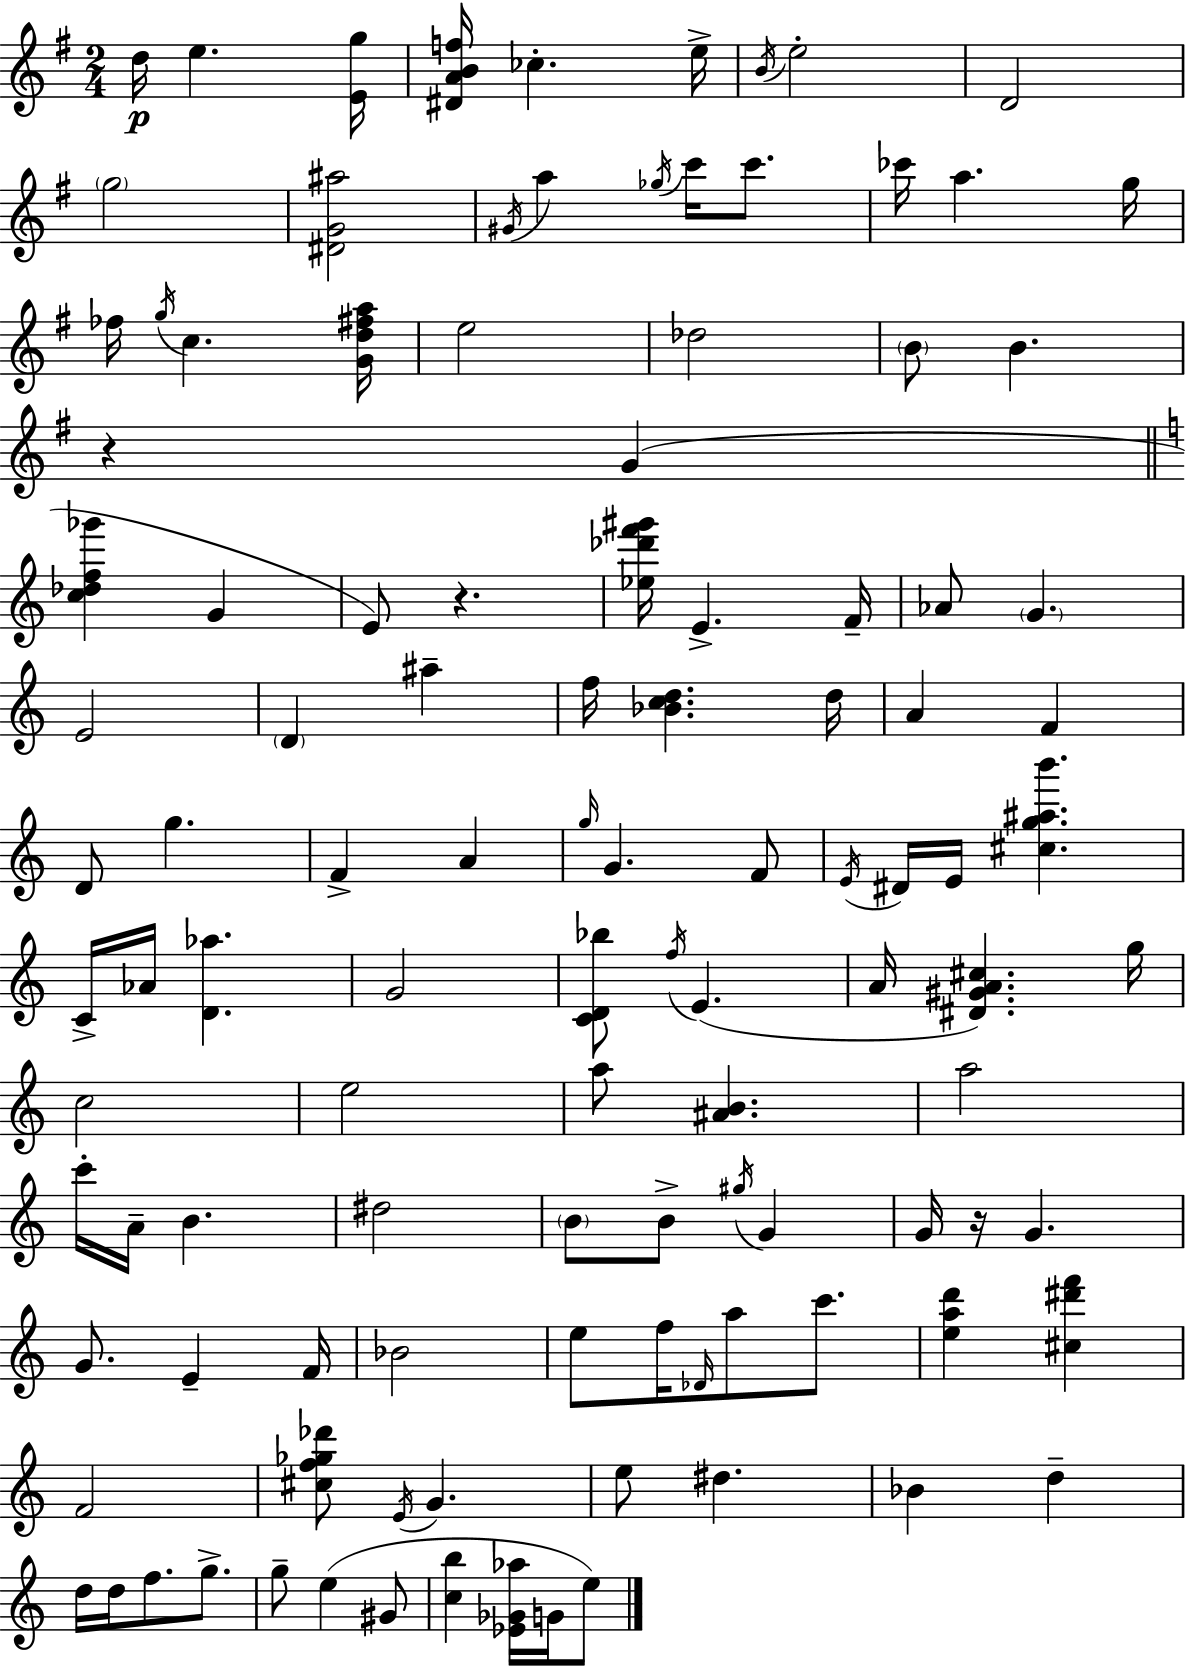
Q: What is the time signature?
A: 2/4